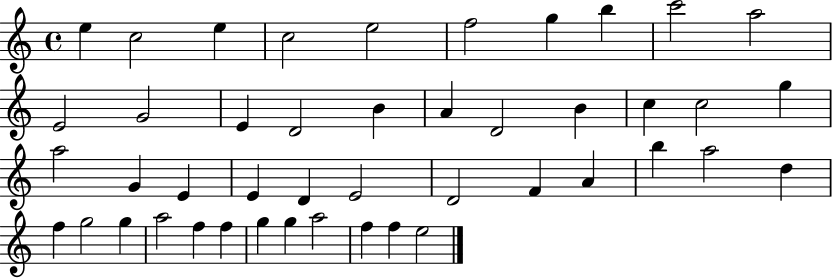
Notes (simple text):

E5/q C5/h E5/q C5/h E5/h F5/h G5/q B5/q C6/h A5/h E4/h G4/h E4/q D4/h B4/q A4/q D4/h B4/q C5/q C5/h G5/q A5/h G4/q E4/q E4/q D4/q E4/h D4/h F4/q A4/q B5/q A5/h D5/q F5/q G5/h G5/q A5/h F5/q F5/q G5/q G5/q A5/h F5/q F5/q E5/h